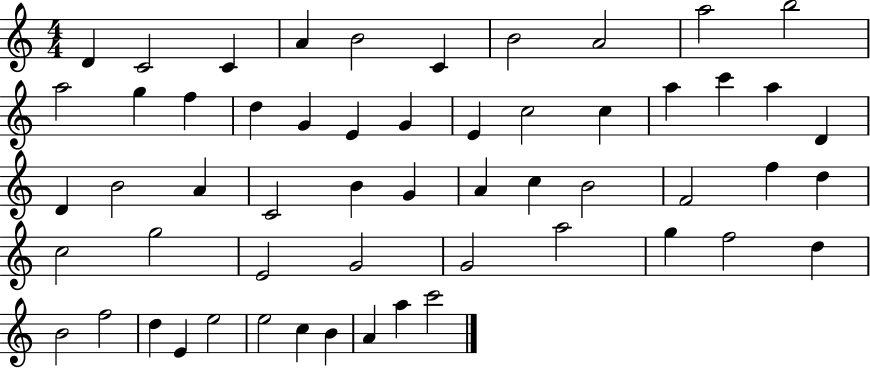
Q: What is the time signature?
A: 4/4